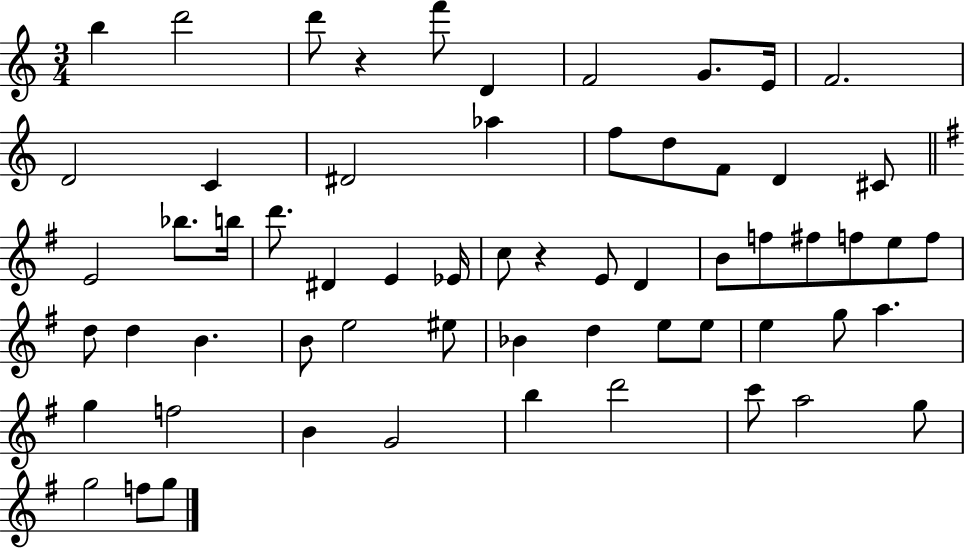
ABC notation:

X:1
T:
M:3/4
L:1/8
K:C
b2 d'4 | d' z2 f' D2 | F4 G3/2 E/2 | F6 |
D4 C2 | ^D4 _a2 | f d F D2 ^C ||
K:G
E4 _b3/2 =b/2 | d'3/2 ^D2 E2 _E/2 | c z2 E D2 | B =f ^f =f e =f |
d d2 B3 | B e4 ^e | _B2 d2 e e | e2 g a3 |
g2 =f4 | B2 G4 | b2 d'4 | c' a4 g |
g4 =f g |]